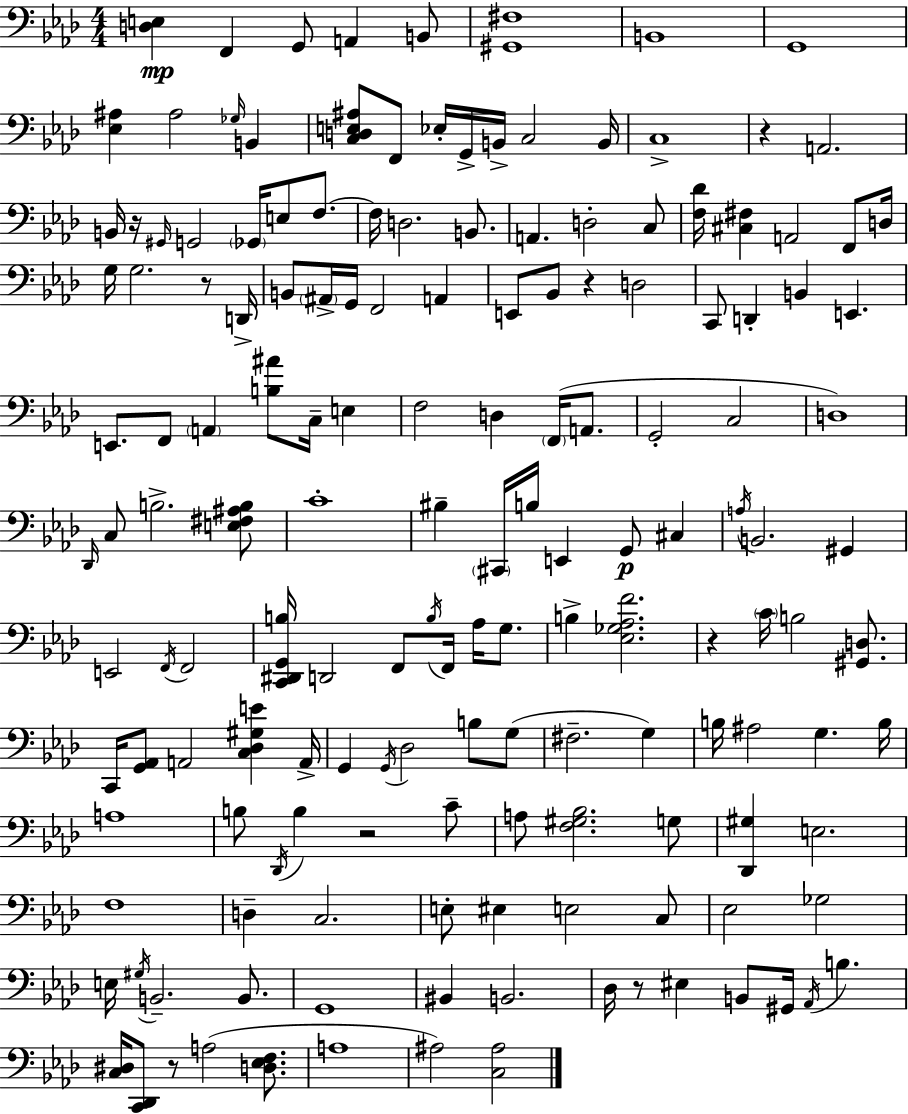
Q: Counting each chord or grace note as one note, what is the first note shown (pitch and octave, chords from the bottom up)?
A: [D3,E3]